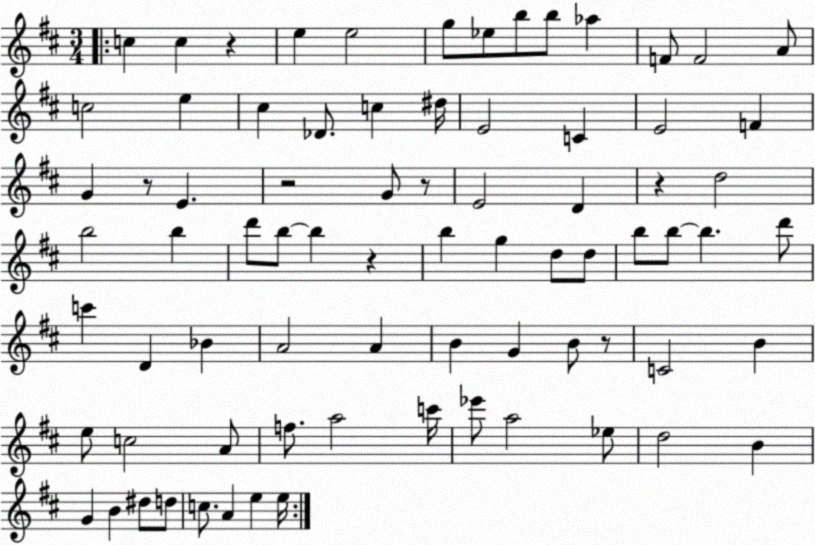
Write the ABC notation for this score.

X:1
T:
M:3/4
L:1/8
K:D
|: =c2 =c2 z2 | e2 e4 | g _e b b _a2 | =F =F4 A |
=c4 e2 | c2 _D3/2 =c2 ^d/2 | E4 =C2 | E4 =F2 |
G2 z E3 | z4 G z | E4 D2 | z2 d4 |
b4 b2 | d' b- b2 z2 | b2 g2 d d | b b- b3 d' |
=c'2 D2 _B2 | A4 A2 | B2 G2 B z | =C4 B2 |
e =c4 A | =f3/2 a4 =c'/2 | _e' a4 _e | d4 B2 |
G2 B2 ^d =d | =c3/2 A2 e2 e/2 :|